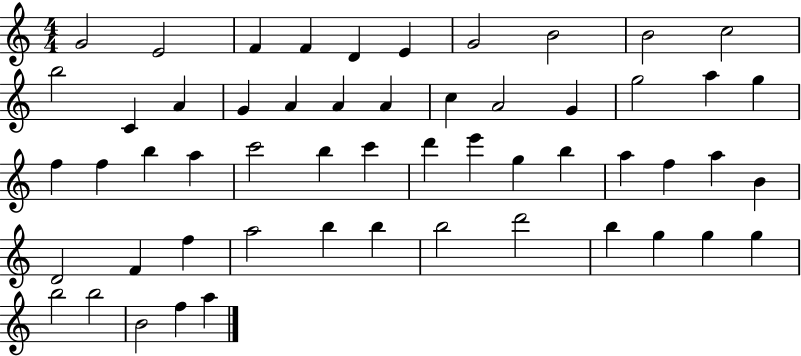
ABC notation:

X:1
T:
M:4/4
L:1/8
K:C
G4 E4 | F2 F2 D2 E2 | G4 B4 | B4 c4 |
b4 C2 A2 | G2 A2 A2 A2 | c2 A4 G2 | g4 a2 g2 |
f2 f2 b2 a2 | c'4 b2 c'2 | d'2 e'2 g2 b2 | a2 f2 a2 B2 |
D4 F2 f2 | a4 b2 b2 | b4 d'4 | b2 g2 g2 g2 |
b4 b4 | B4 f2 a2 |]